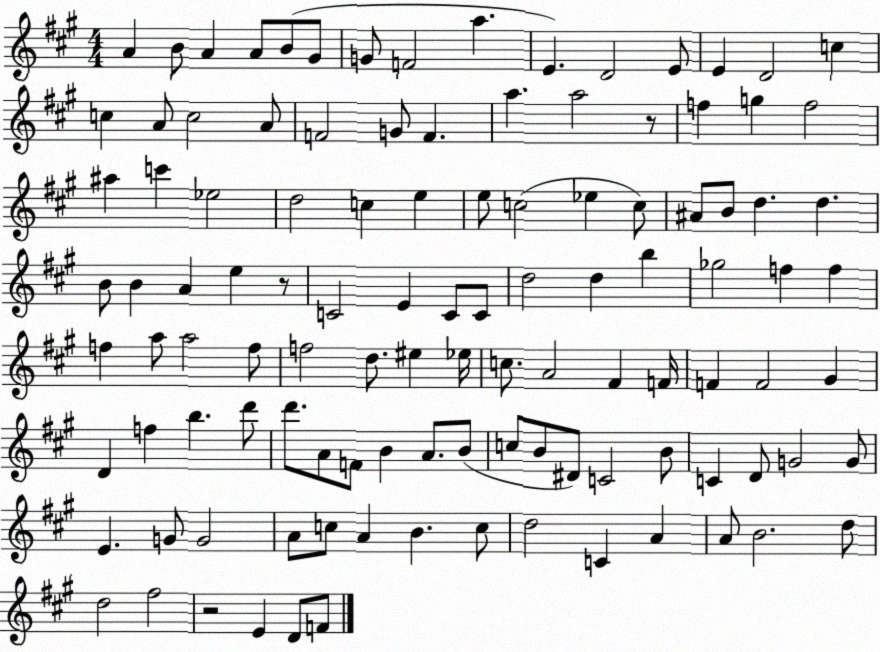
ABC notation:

X:1
T:
M:4/4
L:1/8
K:A
A2 B A2 A (B G | =G =F4 a3 | E3) D4 E | E2 D4 =c2 |
=c2 A =c4 A | =F4 =G =F3 | a3 a4 z | =f2 =g2 =f4 |
^a2 =c'2 _e4 | d4 =c2 e2 | e (=c4 _e2 =c) | ^A B d3 d3 |
B B2 A2 e2 z | =C4 E2 =C =C | d4 d2 b2 | _g4 =f2 =f2 |
=f2 a a4 =f | =f4 d3/2 ^e2 _e/2 | =c3/2 A4 F2 =F/2 | =F2 =F4 G2 |
D2 =f2 b3 d' | d'3/2 A =F B2 A3/2 (B | =c B ^D) =C4 B | =C2 D =G4 =G |
E3 =G =G4 | A =c A2 B3 =c | d4 =C2 A2 | A B6 d |
d4 f4 | z4 E2 D =F |]